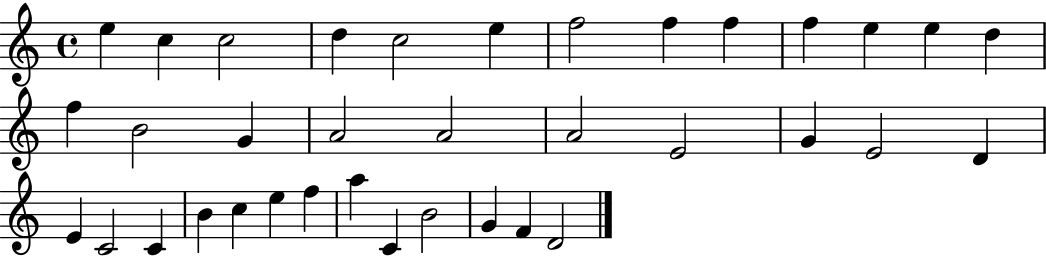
{
  \clef treble
  \time 4/4
  \defaultTimeSignature
  \key c \major
  e''4 c''4 c''2 | d''4 c''2 e''4 | f''2 f''4 f''4 | f''4 e''4 e''4 d''4 | \break f''4 b'2 g'4 | a'2 a'2 | a'2 e'2 | g'4 e'2 d'4 | \break e'4 c'2 c'4 | b'4 c''4 e''4 f''4 | a''4 c'4 b'2 | g'4 f'4 d'2 | \break \bar "|."
}